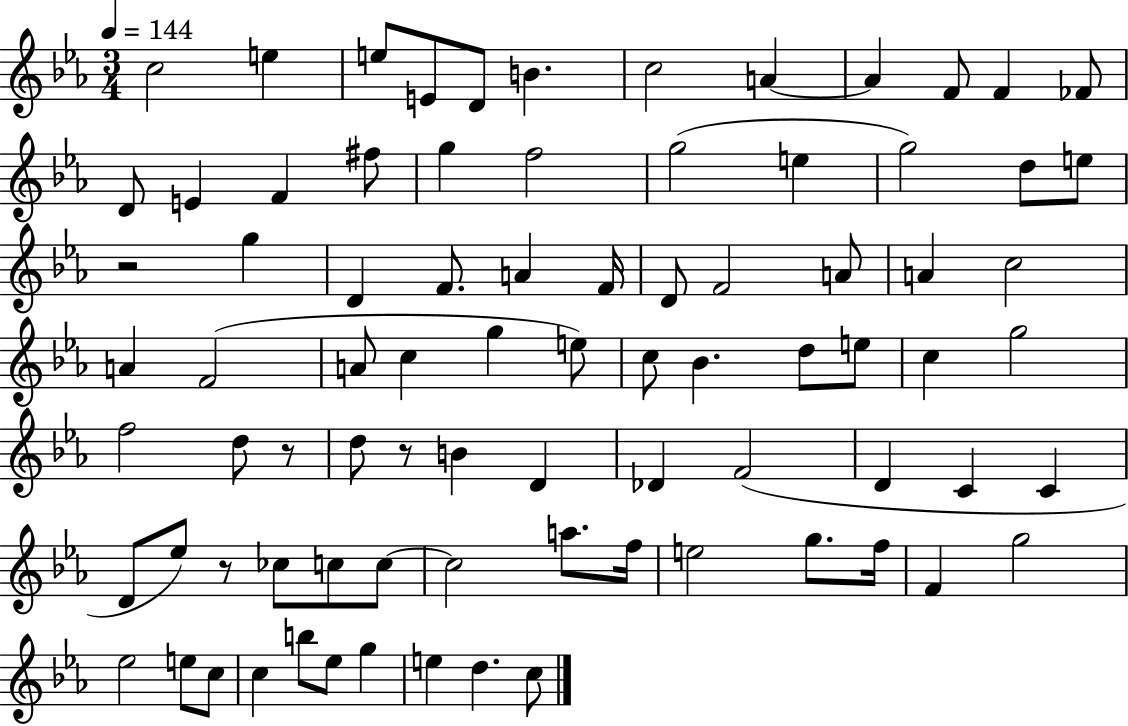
{
  \clef treble
  \numericTimeSignature
  \time 3/4
  \key ees \major
  \tempo 4 = 144
  c''2 e''4 | e''8 e'8 d'8 b'4. | c''2 a'4~ | a'4 f'8 f'4 fes'8 | \break d'8 e'4 f'4 fis''8 | g''4 f''2 | g''2( e''4 | g''2) d''8 e''8 | \break r2 g''4 | d'4 f'8. a'4 f'16 | d'8 f'2 a'8 | a'4 c''2 | \break a'4 f'2( | a'8 c''4 g''4 e''8) | c''8 bes'4. d''8 e''8 | c''4 g''2 | \break f''2 d''8 r8 | d''8 r8 b'4 d'4 | des'4 f'2( | d'4 c'4 c'4 | \break d'8 ees''8) r8 ces''8 c''8 c''8~ | c''2 a''8. f''16 | e''2 g''8. f''16 | f'4 g''2 | \break ees''2 e''8 c''8 | c''4 b''8 ees''8 g''4 | e''4 d''4. c''8 | \bar "|."
}